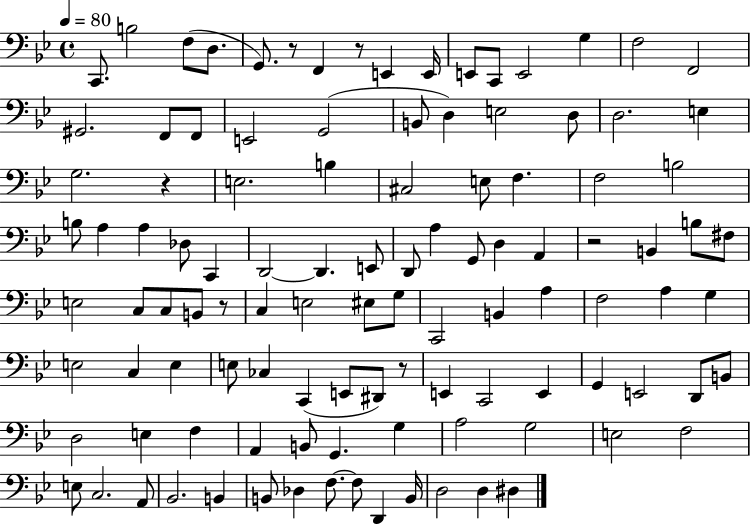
X:1
T:
M:C
L:1/8
Q:1/4=80
K:Bb clef=bass
C,,3/2 =B,4 (F, D,3/2 | G,,3/2) z F,,2 z =E,,2 =E,,/2 | =E,, C,, =E,,4 G,2 | F,4 F,,4 |
^G,,6 F,, F,, | =E,,4 (G,,4 | =B,, D,2) =E,4 D, | D,6 =E,2 |
G,6 z2 | =E,6 =B,2 | ^C,4 =E, F,3 | F,4 =B,4 |
=B, A,2 A,2 _D, C,,2 | D,,4- D,,3 =E,, | D,, A,2 G,, D,2 A,,2 | z4 =B,,2 =B, ^F, |
=E,4 C, C, =B,, z | C,2 =E,4 ^E, G, | C,,4 =B,,2 A,2 | F,4 A,2 G,2 |
=E,4 C,2 =E,2 | =E, _C,2 (=C,,2 =E,, ^D,,) z | =E,,2 C,,4 =E,,2 | G,,2 =E,,4 D,, =B,, |
D,4 =E,2 F,2 | A,,2 =B,, G,,3 G,2 | A,4 G,4 | =E,4 F,4 |
=E, C,6 A,, | B,,6 =B,,2 | =B,, _D,2 F,3/2- F, =D,,2 =B,,/2 | D,4 D,2 ^D,2 |]